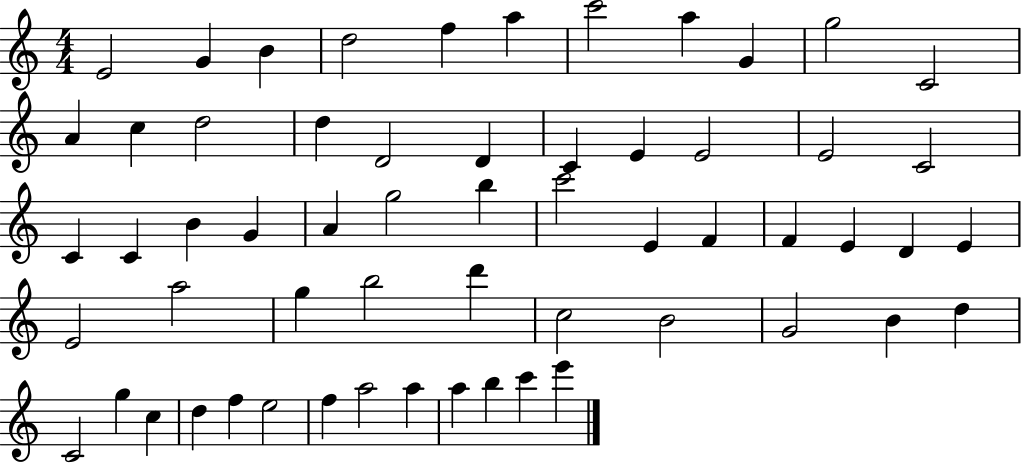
{
  \clef treble
  \numericTimeSignature
  \time 4/4
  \key c \major
  e'2 g'4 b'4 | d''2 f''4 a''4 | c'''2 a''4 g'4 | g''2 c'2 | \break a'4 c''4 d''2 | d''4 d'2 d'4 | c'4 e'4 e'2 | e'2 c'2 | \break c'4 c'4 b'4 g'4 | a'4 g''2 b''4 | c'''2 e'4 f'4 | f'4 e'4 d'4 e'4 | \break e'2 a''2 | g''4 b''2 d'''4 | c''2 b'2 | g'2 b'4 d''4 | \break c'2 g''4 c''4 | d''4 f''4 e''2 | f''4 a''2 a''4 | a''4 b''4 c'''4 e'''4 | \break \bar "|."
}